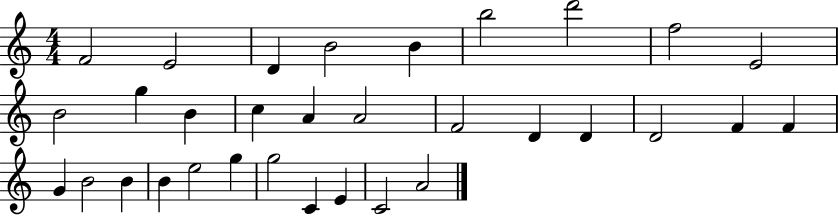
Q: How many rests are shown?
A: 0